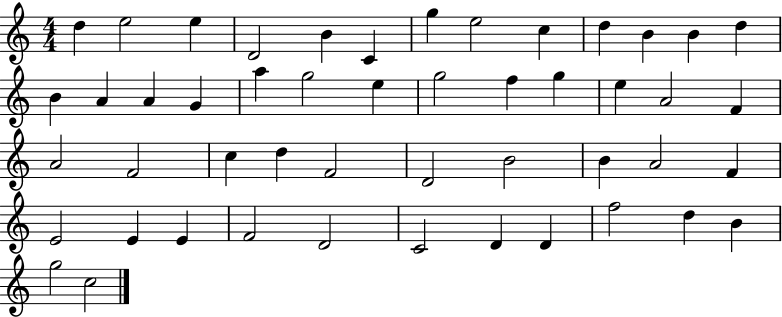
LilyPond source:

{
  \clef treble
  \numericTimeSignature
  \time 4/4
  \key c \major
  d''4 e''2 e''4 | d'2 b'4 c'4 | g''4 e''2 c''4 | d''4 b'4 b'4 d''4 | \break b'4 a'4 a'4 g'4 | a''4 g''2 e''4 | g''2 f''4 g''4 | e''4 a'2 f'4 | \break a'2 f'2 | c''4 d''4 f'2 | d'2 b'2 | b'4 a'2 f'4 | \break e'2 e'4 e'4 | f'2 d'2 | c'2 d'4 d'4 | f''2 d''4 b'4 | \break g''2 c''2 | \bar "|."
}